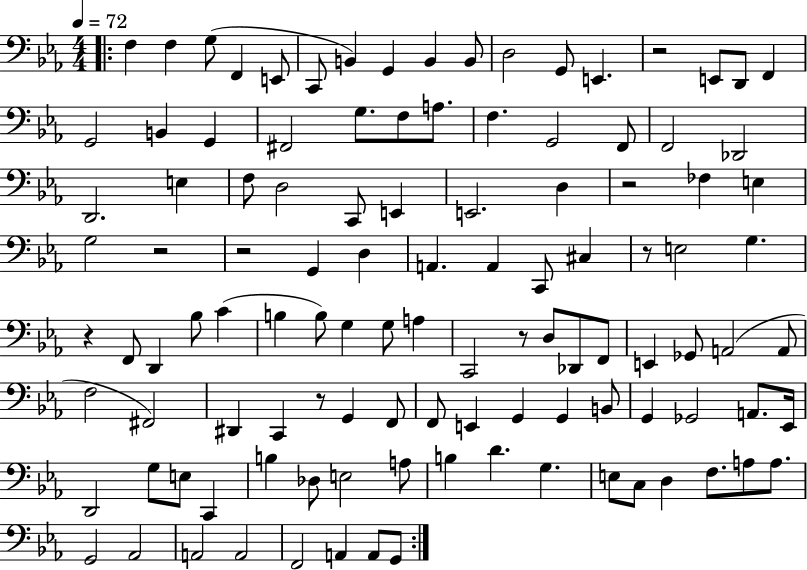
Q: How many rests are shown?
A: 8